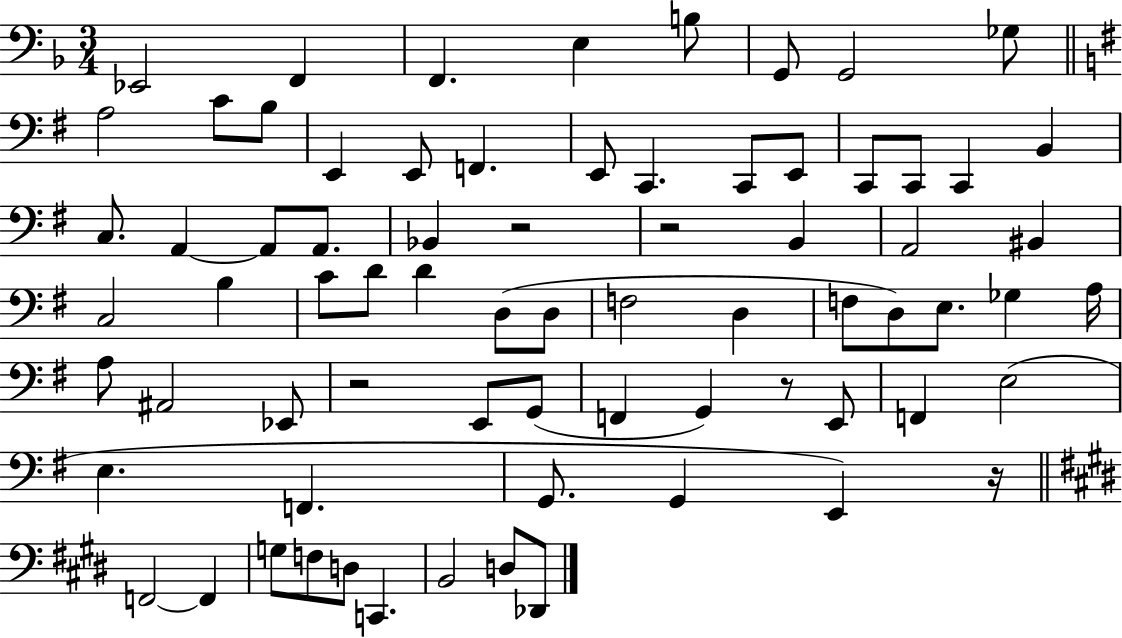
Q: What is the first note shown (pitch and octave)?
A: Eb2